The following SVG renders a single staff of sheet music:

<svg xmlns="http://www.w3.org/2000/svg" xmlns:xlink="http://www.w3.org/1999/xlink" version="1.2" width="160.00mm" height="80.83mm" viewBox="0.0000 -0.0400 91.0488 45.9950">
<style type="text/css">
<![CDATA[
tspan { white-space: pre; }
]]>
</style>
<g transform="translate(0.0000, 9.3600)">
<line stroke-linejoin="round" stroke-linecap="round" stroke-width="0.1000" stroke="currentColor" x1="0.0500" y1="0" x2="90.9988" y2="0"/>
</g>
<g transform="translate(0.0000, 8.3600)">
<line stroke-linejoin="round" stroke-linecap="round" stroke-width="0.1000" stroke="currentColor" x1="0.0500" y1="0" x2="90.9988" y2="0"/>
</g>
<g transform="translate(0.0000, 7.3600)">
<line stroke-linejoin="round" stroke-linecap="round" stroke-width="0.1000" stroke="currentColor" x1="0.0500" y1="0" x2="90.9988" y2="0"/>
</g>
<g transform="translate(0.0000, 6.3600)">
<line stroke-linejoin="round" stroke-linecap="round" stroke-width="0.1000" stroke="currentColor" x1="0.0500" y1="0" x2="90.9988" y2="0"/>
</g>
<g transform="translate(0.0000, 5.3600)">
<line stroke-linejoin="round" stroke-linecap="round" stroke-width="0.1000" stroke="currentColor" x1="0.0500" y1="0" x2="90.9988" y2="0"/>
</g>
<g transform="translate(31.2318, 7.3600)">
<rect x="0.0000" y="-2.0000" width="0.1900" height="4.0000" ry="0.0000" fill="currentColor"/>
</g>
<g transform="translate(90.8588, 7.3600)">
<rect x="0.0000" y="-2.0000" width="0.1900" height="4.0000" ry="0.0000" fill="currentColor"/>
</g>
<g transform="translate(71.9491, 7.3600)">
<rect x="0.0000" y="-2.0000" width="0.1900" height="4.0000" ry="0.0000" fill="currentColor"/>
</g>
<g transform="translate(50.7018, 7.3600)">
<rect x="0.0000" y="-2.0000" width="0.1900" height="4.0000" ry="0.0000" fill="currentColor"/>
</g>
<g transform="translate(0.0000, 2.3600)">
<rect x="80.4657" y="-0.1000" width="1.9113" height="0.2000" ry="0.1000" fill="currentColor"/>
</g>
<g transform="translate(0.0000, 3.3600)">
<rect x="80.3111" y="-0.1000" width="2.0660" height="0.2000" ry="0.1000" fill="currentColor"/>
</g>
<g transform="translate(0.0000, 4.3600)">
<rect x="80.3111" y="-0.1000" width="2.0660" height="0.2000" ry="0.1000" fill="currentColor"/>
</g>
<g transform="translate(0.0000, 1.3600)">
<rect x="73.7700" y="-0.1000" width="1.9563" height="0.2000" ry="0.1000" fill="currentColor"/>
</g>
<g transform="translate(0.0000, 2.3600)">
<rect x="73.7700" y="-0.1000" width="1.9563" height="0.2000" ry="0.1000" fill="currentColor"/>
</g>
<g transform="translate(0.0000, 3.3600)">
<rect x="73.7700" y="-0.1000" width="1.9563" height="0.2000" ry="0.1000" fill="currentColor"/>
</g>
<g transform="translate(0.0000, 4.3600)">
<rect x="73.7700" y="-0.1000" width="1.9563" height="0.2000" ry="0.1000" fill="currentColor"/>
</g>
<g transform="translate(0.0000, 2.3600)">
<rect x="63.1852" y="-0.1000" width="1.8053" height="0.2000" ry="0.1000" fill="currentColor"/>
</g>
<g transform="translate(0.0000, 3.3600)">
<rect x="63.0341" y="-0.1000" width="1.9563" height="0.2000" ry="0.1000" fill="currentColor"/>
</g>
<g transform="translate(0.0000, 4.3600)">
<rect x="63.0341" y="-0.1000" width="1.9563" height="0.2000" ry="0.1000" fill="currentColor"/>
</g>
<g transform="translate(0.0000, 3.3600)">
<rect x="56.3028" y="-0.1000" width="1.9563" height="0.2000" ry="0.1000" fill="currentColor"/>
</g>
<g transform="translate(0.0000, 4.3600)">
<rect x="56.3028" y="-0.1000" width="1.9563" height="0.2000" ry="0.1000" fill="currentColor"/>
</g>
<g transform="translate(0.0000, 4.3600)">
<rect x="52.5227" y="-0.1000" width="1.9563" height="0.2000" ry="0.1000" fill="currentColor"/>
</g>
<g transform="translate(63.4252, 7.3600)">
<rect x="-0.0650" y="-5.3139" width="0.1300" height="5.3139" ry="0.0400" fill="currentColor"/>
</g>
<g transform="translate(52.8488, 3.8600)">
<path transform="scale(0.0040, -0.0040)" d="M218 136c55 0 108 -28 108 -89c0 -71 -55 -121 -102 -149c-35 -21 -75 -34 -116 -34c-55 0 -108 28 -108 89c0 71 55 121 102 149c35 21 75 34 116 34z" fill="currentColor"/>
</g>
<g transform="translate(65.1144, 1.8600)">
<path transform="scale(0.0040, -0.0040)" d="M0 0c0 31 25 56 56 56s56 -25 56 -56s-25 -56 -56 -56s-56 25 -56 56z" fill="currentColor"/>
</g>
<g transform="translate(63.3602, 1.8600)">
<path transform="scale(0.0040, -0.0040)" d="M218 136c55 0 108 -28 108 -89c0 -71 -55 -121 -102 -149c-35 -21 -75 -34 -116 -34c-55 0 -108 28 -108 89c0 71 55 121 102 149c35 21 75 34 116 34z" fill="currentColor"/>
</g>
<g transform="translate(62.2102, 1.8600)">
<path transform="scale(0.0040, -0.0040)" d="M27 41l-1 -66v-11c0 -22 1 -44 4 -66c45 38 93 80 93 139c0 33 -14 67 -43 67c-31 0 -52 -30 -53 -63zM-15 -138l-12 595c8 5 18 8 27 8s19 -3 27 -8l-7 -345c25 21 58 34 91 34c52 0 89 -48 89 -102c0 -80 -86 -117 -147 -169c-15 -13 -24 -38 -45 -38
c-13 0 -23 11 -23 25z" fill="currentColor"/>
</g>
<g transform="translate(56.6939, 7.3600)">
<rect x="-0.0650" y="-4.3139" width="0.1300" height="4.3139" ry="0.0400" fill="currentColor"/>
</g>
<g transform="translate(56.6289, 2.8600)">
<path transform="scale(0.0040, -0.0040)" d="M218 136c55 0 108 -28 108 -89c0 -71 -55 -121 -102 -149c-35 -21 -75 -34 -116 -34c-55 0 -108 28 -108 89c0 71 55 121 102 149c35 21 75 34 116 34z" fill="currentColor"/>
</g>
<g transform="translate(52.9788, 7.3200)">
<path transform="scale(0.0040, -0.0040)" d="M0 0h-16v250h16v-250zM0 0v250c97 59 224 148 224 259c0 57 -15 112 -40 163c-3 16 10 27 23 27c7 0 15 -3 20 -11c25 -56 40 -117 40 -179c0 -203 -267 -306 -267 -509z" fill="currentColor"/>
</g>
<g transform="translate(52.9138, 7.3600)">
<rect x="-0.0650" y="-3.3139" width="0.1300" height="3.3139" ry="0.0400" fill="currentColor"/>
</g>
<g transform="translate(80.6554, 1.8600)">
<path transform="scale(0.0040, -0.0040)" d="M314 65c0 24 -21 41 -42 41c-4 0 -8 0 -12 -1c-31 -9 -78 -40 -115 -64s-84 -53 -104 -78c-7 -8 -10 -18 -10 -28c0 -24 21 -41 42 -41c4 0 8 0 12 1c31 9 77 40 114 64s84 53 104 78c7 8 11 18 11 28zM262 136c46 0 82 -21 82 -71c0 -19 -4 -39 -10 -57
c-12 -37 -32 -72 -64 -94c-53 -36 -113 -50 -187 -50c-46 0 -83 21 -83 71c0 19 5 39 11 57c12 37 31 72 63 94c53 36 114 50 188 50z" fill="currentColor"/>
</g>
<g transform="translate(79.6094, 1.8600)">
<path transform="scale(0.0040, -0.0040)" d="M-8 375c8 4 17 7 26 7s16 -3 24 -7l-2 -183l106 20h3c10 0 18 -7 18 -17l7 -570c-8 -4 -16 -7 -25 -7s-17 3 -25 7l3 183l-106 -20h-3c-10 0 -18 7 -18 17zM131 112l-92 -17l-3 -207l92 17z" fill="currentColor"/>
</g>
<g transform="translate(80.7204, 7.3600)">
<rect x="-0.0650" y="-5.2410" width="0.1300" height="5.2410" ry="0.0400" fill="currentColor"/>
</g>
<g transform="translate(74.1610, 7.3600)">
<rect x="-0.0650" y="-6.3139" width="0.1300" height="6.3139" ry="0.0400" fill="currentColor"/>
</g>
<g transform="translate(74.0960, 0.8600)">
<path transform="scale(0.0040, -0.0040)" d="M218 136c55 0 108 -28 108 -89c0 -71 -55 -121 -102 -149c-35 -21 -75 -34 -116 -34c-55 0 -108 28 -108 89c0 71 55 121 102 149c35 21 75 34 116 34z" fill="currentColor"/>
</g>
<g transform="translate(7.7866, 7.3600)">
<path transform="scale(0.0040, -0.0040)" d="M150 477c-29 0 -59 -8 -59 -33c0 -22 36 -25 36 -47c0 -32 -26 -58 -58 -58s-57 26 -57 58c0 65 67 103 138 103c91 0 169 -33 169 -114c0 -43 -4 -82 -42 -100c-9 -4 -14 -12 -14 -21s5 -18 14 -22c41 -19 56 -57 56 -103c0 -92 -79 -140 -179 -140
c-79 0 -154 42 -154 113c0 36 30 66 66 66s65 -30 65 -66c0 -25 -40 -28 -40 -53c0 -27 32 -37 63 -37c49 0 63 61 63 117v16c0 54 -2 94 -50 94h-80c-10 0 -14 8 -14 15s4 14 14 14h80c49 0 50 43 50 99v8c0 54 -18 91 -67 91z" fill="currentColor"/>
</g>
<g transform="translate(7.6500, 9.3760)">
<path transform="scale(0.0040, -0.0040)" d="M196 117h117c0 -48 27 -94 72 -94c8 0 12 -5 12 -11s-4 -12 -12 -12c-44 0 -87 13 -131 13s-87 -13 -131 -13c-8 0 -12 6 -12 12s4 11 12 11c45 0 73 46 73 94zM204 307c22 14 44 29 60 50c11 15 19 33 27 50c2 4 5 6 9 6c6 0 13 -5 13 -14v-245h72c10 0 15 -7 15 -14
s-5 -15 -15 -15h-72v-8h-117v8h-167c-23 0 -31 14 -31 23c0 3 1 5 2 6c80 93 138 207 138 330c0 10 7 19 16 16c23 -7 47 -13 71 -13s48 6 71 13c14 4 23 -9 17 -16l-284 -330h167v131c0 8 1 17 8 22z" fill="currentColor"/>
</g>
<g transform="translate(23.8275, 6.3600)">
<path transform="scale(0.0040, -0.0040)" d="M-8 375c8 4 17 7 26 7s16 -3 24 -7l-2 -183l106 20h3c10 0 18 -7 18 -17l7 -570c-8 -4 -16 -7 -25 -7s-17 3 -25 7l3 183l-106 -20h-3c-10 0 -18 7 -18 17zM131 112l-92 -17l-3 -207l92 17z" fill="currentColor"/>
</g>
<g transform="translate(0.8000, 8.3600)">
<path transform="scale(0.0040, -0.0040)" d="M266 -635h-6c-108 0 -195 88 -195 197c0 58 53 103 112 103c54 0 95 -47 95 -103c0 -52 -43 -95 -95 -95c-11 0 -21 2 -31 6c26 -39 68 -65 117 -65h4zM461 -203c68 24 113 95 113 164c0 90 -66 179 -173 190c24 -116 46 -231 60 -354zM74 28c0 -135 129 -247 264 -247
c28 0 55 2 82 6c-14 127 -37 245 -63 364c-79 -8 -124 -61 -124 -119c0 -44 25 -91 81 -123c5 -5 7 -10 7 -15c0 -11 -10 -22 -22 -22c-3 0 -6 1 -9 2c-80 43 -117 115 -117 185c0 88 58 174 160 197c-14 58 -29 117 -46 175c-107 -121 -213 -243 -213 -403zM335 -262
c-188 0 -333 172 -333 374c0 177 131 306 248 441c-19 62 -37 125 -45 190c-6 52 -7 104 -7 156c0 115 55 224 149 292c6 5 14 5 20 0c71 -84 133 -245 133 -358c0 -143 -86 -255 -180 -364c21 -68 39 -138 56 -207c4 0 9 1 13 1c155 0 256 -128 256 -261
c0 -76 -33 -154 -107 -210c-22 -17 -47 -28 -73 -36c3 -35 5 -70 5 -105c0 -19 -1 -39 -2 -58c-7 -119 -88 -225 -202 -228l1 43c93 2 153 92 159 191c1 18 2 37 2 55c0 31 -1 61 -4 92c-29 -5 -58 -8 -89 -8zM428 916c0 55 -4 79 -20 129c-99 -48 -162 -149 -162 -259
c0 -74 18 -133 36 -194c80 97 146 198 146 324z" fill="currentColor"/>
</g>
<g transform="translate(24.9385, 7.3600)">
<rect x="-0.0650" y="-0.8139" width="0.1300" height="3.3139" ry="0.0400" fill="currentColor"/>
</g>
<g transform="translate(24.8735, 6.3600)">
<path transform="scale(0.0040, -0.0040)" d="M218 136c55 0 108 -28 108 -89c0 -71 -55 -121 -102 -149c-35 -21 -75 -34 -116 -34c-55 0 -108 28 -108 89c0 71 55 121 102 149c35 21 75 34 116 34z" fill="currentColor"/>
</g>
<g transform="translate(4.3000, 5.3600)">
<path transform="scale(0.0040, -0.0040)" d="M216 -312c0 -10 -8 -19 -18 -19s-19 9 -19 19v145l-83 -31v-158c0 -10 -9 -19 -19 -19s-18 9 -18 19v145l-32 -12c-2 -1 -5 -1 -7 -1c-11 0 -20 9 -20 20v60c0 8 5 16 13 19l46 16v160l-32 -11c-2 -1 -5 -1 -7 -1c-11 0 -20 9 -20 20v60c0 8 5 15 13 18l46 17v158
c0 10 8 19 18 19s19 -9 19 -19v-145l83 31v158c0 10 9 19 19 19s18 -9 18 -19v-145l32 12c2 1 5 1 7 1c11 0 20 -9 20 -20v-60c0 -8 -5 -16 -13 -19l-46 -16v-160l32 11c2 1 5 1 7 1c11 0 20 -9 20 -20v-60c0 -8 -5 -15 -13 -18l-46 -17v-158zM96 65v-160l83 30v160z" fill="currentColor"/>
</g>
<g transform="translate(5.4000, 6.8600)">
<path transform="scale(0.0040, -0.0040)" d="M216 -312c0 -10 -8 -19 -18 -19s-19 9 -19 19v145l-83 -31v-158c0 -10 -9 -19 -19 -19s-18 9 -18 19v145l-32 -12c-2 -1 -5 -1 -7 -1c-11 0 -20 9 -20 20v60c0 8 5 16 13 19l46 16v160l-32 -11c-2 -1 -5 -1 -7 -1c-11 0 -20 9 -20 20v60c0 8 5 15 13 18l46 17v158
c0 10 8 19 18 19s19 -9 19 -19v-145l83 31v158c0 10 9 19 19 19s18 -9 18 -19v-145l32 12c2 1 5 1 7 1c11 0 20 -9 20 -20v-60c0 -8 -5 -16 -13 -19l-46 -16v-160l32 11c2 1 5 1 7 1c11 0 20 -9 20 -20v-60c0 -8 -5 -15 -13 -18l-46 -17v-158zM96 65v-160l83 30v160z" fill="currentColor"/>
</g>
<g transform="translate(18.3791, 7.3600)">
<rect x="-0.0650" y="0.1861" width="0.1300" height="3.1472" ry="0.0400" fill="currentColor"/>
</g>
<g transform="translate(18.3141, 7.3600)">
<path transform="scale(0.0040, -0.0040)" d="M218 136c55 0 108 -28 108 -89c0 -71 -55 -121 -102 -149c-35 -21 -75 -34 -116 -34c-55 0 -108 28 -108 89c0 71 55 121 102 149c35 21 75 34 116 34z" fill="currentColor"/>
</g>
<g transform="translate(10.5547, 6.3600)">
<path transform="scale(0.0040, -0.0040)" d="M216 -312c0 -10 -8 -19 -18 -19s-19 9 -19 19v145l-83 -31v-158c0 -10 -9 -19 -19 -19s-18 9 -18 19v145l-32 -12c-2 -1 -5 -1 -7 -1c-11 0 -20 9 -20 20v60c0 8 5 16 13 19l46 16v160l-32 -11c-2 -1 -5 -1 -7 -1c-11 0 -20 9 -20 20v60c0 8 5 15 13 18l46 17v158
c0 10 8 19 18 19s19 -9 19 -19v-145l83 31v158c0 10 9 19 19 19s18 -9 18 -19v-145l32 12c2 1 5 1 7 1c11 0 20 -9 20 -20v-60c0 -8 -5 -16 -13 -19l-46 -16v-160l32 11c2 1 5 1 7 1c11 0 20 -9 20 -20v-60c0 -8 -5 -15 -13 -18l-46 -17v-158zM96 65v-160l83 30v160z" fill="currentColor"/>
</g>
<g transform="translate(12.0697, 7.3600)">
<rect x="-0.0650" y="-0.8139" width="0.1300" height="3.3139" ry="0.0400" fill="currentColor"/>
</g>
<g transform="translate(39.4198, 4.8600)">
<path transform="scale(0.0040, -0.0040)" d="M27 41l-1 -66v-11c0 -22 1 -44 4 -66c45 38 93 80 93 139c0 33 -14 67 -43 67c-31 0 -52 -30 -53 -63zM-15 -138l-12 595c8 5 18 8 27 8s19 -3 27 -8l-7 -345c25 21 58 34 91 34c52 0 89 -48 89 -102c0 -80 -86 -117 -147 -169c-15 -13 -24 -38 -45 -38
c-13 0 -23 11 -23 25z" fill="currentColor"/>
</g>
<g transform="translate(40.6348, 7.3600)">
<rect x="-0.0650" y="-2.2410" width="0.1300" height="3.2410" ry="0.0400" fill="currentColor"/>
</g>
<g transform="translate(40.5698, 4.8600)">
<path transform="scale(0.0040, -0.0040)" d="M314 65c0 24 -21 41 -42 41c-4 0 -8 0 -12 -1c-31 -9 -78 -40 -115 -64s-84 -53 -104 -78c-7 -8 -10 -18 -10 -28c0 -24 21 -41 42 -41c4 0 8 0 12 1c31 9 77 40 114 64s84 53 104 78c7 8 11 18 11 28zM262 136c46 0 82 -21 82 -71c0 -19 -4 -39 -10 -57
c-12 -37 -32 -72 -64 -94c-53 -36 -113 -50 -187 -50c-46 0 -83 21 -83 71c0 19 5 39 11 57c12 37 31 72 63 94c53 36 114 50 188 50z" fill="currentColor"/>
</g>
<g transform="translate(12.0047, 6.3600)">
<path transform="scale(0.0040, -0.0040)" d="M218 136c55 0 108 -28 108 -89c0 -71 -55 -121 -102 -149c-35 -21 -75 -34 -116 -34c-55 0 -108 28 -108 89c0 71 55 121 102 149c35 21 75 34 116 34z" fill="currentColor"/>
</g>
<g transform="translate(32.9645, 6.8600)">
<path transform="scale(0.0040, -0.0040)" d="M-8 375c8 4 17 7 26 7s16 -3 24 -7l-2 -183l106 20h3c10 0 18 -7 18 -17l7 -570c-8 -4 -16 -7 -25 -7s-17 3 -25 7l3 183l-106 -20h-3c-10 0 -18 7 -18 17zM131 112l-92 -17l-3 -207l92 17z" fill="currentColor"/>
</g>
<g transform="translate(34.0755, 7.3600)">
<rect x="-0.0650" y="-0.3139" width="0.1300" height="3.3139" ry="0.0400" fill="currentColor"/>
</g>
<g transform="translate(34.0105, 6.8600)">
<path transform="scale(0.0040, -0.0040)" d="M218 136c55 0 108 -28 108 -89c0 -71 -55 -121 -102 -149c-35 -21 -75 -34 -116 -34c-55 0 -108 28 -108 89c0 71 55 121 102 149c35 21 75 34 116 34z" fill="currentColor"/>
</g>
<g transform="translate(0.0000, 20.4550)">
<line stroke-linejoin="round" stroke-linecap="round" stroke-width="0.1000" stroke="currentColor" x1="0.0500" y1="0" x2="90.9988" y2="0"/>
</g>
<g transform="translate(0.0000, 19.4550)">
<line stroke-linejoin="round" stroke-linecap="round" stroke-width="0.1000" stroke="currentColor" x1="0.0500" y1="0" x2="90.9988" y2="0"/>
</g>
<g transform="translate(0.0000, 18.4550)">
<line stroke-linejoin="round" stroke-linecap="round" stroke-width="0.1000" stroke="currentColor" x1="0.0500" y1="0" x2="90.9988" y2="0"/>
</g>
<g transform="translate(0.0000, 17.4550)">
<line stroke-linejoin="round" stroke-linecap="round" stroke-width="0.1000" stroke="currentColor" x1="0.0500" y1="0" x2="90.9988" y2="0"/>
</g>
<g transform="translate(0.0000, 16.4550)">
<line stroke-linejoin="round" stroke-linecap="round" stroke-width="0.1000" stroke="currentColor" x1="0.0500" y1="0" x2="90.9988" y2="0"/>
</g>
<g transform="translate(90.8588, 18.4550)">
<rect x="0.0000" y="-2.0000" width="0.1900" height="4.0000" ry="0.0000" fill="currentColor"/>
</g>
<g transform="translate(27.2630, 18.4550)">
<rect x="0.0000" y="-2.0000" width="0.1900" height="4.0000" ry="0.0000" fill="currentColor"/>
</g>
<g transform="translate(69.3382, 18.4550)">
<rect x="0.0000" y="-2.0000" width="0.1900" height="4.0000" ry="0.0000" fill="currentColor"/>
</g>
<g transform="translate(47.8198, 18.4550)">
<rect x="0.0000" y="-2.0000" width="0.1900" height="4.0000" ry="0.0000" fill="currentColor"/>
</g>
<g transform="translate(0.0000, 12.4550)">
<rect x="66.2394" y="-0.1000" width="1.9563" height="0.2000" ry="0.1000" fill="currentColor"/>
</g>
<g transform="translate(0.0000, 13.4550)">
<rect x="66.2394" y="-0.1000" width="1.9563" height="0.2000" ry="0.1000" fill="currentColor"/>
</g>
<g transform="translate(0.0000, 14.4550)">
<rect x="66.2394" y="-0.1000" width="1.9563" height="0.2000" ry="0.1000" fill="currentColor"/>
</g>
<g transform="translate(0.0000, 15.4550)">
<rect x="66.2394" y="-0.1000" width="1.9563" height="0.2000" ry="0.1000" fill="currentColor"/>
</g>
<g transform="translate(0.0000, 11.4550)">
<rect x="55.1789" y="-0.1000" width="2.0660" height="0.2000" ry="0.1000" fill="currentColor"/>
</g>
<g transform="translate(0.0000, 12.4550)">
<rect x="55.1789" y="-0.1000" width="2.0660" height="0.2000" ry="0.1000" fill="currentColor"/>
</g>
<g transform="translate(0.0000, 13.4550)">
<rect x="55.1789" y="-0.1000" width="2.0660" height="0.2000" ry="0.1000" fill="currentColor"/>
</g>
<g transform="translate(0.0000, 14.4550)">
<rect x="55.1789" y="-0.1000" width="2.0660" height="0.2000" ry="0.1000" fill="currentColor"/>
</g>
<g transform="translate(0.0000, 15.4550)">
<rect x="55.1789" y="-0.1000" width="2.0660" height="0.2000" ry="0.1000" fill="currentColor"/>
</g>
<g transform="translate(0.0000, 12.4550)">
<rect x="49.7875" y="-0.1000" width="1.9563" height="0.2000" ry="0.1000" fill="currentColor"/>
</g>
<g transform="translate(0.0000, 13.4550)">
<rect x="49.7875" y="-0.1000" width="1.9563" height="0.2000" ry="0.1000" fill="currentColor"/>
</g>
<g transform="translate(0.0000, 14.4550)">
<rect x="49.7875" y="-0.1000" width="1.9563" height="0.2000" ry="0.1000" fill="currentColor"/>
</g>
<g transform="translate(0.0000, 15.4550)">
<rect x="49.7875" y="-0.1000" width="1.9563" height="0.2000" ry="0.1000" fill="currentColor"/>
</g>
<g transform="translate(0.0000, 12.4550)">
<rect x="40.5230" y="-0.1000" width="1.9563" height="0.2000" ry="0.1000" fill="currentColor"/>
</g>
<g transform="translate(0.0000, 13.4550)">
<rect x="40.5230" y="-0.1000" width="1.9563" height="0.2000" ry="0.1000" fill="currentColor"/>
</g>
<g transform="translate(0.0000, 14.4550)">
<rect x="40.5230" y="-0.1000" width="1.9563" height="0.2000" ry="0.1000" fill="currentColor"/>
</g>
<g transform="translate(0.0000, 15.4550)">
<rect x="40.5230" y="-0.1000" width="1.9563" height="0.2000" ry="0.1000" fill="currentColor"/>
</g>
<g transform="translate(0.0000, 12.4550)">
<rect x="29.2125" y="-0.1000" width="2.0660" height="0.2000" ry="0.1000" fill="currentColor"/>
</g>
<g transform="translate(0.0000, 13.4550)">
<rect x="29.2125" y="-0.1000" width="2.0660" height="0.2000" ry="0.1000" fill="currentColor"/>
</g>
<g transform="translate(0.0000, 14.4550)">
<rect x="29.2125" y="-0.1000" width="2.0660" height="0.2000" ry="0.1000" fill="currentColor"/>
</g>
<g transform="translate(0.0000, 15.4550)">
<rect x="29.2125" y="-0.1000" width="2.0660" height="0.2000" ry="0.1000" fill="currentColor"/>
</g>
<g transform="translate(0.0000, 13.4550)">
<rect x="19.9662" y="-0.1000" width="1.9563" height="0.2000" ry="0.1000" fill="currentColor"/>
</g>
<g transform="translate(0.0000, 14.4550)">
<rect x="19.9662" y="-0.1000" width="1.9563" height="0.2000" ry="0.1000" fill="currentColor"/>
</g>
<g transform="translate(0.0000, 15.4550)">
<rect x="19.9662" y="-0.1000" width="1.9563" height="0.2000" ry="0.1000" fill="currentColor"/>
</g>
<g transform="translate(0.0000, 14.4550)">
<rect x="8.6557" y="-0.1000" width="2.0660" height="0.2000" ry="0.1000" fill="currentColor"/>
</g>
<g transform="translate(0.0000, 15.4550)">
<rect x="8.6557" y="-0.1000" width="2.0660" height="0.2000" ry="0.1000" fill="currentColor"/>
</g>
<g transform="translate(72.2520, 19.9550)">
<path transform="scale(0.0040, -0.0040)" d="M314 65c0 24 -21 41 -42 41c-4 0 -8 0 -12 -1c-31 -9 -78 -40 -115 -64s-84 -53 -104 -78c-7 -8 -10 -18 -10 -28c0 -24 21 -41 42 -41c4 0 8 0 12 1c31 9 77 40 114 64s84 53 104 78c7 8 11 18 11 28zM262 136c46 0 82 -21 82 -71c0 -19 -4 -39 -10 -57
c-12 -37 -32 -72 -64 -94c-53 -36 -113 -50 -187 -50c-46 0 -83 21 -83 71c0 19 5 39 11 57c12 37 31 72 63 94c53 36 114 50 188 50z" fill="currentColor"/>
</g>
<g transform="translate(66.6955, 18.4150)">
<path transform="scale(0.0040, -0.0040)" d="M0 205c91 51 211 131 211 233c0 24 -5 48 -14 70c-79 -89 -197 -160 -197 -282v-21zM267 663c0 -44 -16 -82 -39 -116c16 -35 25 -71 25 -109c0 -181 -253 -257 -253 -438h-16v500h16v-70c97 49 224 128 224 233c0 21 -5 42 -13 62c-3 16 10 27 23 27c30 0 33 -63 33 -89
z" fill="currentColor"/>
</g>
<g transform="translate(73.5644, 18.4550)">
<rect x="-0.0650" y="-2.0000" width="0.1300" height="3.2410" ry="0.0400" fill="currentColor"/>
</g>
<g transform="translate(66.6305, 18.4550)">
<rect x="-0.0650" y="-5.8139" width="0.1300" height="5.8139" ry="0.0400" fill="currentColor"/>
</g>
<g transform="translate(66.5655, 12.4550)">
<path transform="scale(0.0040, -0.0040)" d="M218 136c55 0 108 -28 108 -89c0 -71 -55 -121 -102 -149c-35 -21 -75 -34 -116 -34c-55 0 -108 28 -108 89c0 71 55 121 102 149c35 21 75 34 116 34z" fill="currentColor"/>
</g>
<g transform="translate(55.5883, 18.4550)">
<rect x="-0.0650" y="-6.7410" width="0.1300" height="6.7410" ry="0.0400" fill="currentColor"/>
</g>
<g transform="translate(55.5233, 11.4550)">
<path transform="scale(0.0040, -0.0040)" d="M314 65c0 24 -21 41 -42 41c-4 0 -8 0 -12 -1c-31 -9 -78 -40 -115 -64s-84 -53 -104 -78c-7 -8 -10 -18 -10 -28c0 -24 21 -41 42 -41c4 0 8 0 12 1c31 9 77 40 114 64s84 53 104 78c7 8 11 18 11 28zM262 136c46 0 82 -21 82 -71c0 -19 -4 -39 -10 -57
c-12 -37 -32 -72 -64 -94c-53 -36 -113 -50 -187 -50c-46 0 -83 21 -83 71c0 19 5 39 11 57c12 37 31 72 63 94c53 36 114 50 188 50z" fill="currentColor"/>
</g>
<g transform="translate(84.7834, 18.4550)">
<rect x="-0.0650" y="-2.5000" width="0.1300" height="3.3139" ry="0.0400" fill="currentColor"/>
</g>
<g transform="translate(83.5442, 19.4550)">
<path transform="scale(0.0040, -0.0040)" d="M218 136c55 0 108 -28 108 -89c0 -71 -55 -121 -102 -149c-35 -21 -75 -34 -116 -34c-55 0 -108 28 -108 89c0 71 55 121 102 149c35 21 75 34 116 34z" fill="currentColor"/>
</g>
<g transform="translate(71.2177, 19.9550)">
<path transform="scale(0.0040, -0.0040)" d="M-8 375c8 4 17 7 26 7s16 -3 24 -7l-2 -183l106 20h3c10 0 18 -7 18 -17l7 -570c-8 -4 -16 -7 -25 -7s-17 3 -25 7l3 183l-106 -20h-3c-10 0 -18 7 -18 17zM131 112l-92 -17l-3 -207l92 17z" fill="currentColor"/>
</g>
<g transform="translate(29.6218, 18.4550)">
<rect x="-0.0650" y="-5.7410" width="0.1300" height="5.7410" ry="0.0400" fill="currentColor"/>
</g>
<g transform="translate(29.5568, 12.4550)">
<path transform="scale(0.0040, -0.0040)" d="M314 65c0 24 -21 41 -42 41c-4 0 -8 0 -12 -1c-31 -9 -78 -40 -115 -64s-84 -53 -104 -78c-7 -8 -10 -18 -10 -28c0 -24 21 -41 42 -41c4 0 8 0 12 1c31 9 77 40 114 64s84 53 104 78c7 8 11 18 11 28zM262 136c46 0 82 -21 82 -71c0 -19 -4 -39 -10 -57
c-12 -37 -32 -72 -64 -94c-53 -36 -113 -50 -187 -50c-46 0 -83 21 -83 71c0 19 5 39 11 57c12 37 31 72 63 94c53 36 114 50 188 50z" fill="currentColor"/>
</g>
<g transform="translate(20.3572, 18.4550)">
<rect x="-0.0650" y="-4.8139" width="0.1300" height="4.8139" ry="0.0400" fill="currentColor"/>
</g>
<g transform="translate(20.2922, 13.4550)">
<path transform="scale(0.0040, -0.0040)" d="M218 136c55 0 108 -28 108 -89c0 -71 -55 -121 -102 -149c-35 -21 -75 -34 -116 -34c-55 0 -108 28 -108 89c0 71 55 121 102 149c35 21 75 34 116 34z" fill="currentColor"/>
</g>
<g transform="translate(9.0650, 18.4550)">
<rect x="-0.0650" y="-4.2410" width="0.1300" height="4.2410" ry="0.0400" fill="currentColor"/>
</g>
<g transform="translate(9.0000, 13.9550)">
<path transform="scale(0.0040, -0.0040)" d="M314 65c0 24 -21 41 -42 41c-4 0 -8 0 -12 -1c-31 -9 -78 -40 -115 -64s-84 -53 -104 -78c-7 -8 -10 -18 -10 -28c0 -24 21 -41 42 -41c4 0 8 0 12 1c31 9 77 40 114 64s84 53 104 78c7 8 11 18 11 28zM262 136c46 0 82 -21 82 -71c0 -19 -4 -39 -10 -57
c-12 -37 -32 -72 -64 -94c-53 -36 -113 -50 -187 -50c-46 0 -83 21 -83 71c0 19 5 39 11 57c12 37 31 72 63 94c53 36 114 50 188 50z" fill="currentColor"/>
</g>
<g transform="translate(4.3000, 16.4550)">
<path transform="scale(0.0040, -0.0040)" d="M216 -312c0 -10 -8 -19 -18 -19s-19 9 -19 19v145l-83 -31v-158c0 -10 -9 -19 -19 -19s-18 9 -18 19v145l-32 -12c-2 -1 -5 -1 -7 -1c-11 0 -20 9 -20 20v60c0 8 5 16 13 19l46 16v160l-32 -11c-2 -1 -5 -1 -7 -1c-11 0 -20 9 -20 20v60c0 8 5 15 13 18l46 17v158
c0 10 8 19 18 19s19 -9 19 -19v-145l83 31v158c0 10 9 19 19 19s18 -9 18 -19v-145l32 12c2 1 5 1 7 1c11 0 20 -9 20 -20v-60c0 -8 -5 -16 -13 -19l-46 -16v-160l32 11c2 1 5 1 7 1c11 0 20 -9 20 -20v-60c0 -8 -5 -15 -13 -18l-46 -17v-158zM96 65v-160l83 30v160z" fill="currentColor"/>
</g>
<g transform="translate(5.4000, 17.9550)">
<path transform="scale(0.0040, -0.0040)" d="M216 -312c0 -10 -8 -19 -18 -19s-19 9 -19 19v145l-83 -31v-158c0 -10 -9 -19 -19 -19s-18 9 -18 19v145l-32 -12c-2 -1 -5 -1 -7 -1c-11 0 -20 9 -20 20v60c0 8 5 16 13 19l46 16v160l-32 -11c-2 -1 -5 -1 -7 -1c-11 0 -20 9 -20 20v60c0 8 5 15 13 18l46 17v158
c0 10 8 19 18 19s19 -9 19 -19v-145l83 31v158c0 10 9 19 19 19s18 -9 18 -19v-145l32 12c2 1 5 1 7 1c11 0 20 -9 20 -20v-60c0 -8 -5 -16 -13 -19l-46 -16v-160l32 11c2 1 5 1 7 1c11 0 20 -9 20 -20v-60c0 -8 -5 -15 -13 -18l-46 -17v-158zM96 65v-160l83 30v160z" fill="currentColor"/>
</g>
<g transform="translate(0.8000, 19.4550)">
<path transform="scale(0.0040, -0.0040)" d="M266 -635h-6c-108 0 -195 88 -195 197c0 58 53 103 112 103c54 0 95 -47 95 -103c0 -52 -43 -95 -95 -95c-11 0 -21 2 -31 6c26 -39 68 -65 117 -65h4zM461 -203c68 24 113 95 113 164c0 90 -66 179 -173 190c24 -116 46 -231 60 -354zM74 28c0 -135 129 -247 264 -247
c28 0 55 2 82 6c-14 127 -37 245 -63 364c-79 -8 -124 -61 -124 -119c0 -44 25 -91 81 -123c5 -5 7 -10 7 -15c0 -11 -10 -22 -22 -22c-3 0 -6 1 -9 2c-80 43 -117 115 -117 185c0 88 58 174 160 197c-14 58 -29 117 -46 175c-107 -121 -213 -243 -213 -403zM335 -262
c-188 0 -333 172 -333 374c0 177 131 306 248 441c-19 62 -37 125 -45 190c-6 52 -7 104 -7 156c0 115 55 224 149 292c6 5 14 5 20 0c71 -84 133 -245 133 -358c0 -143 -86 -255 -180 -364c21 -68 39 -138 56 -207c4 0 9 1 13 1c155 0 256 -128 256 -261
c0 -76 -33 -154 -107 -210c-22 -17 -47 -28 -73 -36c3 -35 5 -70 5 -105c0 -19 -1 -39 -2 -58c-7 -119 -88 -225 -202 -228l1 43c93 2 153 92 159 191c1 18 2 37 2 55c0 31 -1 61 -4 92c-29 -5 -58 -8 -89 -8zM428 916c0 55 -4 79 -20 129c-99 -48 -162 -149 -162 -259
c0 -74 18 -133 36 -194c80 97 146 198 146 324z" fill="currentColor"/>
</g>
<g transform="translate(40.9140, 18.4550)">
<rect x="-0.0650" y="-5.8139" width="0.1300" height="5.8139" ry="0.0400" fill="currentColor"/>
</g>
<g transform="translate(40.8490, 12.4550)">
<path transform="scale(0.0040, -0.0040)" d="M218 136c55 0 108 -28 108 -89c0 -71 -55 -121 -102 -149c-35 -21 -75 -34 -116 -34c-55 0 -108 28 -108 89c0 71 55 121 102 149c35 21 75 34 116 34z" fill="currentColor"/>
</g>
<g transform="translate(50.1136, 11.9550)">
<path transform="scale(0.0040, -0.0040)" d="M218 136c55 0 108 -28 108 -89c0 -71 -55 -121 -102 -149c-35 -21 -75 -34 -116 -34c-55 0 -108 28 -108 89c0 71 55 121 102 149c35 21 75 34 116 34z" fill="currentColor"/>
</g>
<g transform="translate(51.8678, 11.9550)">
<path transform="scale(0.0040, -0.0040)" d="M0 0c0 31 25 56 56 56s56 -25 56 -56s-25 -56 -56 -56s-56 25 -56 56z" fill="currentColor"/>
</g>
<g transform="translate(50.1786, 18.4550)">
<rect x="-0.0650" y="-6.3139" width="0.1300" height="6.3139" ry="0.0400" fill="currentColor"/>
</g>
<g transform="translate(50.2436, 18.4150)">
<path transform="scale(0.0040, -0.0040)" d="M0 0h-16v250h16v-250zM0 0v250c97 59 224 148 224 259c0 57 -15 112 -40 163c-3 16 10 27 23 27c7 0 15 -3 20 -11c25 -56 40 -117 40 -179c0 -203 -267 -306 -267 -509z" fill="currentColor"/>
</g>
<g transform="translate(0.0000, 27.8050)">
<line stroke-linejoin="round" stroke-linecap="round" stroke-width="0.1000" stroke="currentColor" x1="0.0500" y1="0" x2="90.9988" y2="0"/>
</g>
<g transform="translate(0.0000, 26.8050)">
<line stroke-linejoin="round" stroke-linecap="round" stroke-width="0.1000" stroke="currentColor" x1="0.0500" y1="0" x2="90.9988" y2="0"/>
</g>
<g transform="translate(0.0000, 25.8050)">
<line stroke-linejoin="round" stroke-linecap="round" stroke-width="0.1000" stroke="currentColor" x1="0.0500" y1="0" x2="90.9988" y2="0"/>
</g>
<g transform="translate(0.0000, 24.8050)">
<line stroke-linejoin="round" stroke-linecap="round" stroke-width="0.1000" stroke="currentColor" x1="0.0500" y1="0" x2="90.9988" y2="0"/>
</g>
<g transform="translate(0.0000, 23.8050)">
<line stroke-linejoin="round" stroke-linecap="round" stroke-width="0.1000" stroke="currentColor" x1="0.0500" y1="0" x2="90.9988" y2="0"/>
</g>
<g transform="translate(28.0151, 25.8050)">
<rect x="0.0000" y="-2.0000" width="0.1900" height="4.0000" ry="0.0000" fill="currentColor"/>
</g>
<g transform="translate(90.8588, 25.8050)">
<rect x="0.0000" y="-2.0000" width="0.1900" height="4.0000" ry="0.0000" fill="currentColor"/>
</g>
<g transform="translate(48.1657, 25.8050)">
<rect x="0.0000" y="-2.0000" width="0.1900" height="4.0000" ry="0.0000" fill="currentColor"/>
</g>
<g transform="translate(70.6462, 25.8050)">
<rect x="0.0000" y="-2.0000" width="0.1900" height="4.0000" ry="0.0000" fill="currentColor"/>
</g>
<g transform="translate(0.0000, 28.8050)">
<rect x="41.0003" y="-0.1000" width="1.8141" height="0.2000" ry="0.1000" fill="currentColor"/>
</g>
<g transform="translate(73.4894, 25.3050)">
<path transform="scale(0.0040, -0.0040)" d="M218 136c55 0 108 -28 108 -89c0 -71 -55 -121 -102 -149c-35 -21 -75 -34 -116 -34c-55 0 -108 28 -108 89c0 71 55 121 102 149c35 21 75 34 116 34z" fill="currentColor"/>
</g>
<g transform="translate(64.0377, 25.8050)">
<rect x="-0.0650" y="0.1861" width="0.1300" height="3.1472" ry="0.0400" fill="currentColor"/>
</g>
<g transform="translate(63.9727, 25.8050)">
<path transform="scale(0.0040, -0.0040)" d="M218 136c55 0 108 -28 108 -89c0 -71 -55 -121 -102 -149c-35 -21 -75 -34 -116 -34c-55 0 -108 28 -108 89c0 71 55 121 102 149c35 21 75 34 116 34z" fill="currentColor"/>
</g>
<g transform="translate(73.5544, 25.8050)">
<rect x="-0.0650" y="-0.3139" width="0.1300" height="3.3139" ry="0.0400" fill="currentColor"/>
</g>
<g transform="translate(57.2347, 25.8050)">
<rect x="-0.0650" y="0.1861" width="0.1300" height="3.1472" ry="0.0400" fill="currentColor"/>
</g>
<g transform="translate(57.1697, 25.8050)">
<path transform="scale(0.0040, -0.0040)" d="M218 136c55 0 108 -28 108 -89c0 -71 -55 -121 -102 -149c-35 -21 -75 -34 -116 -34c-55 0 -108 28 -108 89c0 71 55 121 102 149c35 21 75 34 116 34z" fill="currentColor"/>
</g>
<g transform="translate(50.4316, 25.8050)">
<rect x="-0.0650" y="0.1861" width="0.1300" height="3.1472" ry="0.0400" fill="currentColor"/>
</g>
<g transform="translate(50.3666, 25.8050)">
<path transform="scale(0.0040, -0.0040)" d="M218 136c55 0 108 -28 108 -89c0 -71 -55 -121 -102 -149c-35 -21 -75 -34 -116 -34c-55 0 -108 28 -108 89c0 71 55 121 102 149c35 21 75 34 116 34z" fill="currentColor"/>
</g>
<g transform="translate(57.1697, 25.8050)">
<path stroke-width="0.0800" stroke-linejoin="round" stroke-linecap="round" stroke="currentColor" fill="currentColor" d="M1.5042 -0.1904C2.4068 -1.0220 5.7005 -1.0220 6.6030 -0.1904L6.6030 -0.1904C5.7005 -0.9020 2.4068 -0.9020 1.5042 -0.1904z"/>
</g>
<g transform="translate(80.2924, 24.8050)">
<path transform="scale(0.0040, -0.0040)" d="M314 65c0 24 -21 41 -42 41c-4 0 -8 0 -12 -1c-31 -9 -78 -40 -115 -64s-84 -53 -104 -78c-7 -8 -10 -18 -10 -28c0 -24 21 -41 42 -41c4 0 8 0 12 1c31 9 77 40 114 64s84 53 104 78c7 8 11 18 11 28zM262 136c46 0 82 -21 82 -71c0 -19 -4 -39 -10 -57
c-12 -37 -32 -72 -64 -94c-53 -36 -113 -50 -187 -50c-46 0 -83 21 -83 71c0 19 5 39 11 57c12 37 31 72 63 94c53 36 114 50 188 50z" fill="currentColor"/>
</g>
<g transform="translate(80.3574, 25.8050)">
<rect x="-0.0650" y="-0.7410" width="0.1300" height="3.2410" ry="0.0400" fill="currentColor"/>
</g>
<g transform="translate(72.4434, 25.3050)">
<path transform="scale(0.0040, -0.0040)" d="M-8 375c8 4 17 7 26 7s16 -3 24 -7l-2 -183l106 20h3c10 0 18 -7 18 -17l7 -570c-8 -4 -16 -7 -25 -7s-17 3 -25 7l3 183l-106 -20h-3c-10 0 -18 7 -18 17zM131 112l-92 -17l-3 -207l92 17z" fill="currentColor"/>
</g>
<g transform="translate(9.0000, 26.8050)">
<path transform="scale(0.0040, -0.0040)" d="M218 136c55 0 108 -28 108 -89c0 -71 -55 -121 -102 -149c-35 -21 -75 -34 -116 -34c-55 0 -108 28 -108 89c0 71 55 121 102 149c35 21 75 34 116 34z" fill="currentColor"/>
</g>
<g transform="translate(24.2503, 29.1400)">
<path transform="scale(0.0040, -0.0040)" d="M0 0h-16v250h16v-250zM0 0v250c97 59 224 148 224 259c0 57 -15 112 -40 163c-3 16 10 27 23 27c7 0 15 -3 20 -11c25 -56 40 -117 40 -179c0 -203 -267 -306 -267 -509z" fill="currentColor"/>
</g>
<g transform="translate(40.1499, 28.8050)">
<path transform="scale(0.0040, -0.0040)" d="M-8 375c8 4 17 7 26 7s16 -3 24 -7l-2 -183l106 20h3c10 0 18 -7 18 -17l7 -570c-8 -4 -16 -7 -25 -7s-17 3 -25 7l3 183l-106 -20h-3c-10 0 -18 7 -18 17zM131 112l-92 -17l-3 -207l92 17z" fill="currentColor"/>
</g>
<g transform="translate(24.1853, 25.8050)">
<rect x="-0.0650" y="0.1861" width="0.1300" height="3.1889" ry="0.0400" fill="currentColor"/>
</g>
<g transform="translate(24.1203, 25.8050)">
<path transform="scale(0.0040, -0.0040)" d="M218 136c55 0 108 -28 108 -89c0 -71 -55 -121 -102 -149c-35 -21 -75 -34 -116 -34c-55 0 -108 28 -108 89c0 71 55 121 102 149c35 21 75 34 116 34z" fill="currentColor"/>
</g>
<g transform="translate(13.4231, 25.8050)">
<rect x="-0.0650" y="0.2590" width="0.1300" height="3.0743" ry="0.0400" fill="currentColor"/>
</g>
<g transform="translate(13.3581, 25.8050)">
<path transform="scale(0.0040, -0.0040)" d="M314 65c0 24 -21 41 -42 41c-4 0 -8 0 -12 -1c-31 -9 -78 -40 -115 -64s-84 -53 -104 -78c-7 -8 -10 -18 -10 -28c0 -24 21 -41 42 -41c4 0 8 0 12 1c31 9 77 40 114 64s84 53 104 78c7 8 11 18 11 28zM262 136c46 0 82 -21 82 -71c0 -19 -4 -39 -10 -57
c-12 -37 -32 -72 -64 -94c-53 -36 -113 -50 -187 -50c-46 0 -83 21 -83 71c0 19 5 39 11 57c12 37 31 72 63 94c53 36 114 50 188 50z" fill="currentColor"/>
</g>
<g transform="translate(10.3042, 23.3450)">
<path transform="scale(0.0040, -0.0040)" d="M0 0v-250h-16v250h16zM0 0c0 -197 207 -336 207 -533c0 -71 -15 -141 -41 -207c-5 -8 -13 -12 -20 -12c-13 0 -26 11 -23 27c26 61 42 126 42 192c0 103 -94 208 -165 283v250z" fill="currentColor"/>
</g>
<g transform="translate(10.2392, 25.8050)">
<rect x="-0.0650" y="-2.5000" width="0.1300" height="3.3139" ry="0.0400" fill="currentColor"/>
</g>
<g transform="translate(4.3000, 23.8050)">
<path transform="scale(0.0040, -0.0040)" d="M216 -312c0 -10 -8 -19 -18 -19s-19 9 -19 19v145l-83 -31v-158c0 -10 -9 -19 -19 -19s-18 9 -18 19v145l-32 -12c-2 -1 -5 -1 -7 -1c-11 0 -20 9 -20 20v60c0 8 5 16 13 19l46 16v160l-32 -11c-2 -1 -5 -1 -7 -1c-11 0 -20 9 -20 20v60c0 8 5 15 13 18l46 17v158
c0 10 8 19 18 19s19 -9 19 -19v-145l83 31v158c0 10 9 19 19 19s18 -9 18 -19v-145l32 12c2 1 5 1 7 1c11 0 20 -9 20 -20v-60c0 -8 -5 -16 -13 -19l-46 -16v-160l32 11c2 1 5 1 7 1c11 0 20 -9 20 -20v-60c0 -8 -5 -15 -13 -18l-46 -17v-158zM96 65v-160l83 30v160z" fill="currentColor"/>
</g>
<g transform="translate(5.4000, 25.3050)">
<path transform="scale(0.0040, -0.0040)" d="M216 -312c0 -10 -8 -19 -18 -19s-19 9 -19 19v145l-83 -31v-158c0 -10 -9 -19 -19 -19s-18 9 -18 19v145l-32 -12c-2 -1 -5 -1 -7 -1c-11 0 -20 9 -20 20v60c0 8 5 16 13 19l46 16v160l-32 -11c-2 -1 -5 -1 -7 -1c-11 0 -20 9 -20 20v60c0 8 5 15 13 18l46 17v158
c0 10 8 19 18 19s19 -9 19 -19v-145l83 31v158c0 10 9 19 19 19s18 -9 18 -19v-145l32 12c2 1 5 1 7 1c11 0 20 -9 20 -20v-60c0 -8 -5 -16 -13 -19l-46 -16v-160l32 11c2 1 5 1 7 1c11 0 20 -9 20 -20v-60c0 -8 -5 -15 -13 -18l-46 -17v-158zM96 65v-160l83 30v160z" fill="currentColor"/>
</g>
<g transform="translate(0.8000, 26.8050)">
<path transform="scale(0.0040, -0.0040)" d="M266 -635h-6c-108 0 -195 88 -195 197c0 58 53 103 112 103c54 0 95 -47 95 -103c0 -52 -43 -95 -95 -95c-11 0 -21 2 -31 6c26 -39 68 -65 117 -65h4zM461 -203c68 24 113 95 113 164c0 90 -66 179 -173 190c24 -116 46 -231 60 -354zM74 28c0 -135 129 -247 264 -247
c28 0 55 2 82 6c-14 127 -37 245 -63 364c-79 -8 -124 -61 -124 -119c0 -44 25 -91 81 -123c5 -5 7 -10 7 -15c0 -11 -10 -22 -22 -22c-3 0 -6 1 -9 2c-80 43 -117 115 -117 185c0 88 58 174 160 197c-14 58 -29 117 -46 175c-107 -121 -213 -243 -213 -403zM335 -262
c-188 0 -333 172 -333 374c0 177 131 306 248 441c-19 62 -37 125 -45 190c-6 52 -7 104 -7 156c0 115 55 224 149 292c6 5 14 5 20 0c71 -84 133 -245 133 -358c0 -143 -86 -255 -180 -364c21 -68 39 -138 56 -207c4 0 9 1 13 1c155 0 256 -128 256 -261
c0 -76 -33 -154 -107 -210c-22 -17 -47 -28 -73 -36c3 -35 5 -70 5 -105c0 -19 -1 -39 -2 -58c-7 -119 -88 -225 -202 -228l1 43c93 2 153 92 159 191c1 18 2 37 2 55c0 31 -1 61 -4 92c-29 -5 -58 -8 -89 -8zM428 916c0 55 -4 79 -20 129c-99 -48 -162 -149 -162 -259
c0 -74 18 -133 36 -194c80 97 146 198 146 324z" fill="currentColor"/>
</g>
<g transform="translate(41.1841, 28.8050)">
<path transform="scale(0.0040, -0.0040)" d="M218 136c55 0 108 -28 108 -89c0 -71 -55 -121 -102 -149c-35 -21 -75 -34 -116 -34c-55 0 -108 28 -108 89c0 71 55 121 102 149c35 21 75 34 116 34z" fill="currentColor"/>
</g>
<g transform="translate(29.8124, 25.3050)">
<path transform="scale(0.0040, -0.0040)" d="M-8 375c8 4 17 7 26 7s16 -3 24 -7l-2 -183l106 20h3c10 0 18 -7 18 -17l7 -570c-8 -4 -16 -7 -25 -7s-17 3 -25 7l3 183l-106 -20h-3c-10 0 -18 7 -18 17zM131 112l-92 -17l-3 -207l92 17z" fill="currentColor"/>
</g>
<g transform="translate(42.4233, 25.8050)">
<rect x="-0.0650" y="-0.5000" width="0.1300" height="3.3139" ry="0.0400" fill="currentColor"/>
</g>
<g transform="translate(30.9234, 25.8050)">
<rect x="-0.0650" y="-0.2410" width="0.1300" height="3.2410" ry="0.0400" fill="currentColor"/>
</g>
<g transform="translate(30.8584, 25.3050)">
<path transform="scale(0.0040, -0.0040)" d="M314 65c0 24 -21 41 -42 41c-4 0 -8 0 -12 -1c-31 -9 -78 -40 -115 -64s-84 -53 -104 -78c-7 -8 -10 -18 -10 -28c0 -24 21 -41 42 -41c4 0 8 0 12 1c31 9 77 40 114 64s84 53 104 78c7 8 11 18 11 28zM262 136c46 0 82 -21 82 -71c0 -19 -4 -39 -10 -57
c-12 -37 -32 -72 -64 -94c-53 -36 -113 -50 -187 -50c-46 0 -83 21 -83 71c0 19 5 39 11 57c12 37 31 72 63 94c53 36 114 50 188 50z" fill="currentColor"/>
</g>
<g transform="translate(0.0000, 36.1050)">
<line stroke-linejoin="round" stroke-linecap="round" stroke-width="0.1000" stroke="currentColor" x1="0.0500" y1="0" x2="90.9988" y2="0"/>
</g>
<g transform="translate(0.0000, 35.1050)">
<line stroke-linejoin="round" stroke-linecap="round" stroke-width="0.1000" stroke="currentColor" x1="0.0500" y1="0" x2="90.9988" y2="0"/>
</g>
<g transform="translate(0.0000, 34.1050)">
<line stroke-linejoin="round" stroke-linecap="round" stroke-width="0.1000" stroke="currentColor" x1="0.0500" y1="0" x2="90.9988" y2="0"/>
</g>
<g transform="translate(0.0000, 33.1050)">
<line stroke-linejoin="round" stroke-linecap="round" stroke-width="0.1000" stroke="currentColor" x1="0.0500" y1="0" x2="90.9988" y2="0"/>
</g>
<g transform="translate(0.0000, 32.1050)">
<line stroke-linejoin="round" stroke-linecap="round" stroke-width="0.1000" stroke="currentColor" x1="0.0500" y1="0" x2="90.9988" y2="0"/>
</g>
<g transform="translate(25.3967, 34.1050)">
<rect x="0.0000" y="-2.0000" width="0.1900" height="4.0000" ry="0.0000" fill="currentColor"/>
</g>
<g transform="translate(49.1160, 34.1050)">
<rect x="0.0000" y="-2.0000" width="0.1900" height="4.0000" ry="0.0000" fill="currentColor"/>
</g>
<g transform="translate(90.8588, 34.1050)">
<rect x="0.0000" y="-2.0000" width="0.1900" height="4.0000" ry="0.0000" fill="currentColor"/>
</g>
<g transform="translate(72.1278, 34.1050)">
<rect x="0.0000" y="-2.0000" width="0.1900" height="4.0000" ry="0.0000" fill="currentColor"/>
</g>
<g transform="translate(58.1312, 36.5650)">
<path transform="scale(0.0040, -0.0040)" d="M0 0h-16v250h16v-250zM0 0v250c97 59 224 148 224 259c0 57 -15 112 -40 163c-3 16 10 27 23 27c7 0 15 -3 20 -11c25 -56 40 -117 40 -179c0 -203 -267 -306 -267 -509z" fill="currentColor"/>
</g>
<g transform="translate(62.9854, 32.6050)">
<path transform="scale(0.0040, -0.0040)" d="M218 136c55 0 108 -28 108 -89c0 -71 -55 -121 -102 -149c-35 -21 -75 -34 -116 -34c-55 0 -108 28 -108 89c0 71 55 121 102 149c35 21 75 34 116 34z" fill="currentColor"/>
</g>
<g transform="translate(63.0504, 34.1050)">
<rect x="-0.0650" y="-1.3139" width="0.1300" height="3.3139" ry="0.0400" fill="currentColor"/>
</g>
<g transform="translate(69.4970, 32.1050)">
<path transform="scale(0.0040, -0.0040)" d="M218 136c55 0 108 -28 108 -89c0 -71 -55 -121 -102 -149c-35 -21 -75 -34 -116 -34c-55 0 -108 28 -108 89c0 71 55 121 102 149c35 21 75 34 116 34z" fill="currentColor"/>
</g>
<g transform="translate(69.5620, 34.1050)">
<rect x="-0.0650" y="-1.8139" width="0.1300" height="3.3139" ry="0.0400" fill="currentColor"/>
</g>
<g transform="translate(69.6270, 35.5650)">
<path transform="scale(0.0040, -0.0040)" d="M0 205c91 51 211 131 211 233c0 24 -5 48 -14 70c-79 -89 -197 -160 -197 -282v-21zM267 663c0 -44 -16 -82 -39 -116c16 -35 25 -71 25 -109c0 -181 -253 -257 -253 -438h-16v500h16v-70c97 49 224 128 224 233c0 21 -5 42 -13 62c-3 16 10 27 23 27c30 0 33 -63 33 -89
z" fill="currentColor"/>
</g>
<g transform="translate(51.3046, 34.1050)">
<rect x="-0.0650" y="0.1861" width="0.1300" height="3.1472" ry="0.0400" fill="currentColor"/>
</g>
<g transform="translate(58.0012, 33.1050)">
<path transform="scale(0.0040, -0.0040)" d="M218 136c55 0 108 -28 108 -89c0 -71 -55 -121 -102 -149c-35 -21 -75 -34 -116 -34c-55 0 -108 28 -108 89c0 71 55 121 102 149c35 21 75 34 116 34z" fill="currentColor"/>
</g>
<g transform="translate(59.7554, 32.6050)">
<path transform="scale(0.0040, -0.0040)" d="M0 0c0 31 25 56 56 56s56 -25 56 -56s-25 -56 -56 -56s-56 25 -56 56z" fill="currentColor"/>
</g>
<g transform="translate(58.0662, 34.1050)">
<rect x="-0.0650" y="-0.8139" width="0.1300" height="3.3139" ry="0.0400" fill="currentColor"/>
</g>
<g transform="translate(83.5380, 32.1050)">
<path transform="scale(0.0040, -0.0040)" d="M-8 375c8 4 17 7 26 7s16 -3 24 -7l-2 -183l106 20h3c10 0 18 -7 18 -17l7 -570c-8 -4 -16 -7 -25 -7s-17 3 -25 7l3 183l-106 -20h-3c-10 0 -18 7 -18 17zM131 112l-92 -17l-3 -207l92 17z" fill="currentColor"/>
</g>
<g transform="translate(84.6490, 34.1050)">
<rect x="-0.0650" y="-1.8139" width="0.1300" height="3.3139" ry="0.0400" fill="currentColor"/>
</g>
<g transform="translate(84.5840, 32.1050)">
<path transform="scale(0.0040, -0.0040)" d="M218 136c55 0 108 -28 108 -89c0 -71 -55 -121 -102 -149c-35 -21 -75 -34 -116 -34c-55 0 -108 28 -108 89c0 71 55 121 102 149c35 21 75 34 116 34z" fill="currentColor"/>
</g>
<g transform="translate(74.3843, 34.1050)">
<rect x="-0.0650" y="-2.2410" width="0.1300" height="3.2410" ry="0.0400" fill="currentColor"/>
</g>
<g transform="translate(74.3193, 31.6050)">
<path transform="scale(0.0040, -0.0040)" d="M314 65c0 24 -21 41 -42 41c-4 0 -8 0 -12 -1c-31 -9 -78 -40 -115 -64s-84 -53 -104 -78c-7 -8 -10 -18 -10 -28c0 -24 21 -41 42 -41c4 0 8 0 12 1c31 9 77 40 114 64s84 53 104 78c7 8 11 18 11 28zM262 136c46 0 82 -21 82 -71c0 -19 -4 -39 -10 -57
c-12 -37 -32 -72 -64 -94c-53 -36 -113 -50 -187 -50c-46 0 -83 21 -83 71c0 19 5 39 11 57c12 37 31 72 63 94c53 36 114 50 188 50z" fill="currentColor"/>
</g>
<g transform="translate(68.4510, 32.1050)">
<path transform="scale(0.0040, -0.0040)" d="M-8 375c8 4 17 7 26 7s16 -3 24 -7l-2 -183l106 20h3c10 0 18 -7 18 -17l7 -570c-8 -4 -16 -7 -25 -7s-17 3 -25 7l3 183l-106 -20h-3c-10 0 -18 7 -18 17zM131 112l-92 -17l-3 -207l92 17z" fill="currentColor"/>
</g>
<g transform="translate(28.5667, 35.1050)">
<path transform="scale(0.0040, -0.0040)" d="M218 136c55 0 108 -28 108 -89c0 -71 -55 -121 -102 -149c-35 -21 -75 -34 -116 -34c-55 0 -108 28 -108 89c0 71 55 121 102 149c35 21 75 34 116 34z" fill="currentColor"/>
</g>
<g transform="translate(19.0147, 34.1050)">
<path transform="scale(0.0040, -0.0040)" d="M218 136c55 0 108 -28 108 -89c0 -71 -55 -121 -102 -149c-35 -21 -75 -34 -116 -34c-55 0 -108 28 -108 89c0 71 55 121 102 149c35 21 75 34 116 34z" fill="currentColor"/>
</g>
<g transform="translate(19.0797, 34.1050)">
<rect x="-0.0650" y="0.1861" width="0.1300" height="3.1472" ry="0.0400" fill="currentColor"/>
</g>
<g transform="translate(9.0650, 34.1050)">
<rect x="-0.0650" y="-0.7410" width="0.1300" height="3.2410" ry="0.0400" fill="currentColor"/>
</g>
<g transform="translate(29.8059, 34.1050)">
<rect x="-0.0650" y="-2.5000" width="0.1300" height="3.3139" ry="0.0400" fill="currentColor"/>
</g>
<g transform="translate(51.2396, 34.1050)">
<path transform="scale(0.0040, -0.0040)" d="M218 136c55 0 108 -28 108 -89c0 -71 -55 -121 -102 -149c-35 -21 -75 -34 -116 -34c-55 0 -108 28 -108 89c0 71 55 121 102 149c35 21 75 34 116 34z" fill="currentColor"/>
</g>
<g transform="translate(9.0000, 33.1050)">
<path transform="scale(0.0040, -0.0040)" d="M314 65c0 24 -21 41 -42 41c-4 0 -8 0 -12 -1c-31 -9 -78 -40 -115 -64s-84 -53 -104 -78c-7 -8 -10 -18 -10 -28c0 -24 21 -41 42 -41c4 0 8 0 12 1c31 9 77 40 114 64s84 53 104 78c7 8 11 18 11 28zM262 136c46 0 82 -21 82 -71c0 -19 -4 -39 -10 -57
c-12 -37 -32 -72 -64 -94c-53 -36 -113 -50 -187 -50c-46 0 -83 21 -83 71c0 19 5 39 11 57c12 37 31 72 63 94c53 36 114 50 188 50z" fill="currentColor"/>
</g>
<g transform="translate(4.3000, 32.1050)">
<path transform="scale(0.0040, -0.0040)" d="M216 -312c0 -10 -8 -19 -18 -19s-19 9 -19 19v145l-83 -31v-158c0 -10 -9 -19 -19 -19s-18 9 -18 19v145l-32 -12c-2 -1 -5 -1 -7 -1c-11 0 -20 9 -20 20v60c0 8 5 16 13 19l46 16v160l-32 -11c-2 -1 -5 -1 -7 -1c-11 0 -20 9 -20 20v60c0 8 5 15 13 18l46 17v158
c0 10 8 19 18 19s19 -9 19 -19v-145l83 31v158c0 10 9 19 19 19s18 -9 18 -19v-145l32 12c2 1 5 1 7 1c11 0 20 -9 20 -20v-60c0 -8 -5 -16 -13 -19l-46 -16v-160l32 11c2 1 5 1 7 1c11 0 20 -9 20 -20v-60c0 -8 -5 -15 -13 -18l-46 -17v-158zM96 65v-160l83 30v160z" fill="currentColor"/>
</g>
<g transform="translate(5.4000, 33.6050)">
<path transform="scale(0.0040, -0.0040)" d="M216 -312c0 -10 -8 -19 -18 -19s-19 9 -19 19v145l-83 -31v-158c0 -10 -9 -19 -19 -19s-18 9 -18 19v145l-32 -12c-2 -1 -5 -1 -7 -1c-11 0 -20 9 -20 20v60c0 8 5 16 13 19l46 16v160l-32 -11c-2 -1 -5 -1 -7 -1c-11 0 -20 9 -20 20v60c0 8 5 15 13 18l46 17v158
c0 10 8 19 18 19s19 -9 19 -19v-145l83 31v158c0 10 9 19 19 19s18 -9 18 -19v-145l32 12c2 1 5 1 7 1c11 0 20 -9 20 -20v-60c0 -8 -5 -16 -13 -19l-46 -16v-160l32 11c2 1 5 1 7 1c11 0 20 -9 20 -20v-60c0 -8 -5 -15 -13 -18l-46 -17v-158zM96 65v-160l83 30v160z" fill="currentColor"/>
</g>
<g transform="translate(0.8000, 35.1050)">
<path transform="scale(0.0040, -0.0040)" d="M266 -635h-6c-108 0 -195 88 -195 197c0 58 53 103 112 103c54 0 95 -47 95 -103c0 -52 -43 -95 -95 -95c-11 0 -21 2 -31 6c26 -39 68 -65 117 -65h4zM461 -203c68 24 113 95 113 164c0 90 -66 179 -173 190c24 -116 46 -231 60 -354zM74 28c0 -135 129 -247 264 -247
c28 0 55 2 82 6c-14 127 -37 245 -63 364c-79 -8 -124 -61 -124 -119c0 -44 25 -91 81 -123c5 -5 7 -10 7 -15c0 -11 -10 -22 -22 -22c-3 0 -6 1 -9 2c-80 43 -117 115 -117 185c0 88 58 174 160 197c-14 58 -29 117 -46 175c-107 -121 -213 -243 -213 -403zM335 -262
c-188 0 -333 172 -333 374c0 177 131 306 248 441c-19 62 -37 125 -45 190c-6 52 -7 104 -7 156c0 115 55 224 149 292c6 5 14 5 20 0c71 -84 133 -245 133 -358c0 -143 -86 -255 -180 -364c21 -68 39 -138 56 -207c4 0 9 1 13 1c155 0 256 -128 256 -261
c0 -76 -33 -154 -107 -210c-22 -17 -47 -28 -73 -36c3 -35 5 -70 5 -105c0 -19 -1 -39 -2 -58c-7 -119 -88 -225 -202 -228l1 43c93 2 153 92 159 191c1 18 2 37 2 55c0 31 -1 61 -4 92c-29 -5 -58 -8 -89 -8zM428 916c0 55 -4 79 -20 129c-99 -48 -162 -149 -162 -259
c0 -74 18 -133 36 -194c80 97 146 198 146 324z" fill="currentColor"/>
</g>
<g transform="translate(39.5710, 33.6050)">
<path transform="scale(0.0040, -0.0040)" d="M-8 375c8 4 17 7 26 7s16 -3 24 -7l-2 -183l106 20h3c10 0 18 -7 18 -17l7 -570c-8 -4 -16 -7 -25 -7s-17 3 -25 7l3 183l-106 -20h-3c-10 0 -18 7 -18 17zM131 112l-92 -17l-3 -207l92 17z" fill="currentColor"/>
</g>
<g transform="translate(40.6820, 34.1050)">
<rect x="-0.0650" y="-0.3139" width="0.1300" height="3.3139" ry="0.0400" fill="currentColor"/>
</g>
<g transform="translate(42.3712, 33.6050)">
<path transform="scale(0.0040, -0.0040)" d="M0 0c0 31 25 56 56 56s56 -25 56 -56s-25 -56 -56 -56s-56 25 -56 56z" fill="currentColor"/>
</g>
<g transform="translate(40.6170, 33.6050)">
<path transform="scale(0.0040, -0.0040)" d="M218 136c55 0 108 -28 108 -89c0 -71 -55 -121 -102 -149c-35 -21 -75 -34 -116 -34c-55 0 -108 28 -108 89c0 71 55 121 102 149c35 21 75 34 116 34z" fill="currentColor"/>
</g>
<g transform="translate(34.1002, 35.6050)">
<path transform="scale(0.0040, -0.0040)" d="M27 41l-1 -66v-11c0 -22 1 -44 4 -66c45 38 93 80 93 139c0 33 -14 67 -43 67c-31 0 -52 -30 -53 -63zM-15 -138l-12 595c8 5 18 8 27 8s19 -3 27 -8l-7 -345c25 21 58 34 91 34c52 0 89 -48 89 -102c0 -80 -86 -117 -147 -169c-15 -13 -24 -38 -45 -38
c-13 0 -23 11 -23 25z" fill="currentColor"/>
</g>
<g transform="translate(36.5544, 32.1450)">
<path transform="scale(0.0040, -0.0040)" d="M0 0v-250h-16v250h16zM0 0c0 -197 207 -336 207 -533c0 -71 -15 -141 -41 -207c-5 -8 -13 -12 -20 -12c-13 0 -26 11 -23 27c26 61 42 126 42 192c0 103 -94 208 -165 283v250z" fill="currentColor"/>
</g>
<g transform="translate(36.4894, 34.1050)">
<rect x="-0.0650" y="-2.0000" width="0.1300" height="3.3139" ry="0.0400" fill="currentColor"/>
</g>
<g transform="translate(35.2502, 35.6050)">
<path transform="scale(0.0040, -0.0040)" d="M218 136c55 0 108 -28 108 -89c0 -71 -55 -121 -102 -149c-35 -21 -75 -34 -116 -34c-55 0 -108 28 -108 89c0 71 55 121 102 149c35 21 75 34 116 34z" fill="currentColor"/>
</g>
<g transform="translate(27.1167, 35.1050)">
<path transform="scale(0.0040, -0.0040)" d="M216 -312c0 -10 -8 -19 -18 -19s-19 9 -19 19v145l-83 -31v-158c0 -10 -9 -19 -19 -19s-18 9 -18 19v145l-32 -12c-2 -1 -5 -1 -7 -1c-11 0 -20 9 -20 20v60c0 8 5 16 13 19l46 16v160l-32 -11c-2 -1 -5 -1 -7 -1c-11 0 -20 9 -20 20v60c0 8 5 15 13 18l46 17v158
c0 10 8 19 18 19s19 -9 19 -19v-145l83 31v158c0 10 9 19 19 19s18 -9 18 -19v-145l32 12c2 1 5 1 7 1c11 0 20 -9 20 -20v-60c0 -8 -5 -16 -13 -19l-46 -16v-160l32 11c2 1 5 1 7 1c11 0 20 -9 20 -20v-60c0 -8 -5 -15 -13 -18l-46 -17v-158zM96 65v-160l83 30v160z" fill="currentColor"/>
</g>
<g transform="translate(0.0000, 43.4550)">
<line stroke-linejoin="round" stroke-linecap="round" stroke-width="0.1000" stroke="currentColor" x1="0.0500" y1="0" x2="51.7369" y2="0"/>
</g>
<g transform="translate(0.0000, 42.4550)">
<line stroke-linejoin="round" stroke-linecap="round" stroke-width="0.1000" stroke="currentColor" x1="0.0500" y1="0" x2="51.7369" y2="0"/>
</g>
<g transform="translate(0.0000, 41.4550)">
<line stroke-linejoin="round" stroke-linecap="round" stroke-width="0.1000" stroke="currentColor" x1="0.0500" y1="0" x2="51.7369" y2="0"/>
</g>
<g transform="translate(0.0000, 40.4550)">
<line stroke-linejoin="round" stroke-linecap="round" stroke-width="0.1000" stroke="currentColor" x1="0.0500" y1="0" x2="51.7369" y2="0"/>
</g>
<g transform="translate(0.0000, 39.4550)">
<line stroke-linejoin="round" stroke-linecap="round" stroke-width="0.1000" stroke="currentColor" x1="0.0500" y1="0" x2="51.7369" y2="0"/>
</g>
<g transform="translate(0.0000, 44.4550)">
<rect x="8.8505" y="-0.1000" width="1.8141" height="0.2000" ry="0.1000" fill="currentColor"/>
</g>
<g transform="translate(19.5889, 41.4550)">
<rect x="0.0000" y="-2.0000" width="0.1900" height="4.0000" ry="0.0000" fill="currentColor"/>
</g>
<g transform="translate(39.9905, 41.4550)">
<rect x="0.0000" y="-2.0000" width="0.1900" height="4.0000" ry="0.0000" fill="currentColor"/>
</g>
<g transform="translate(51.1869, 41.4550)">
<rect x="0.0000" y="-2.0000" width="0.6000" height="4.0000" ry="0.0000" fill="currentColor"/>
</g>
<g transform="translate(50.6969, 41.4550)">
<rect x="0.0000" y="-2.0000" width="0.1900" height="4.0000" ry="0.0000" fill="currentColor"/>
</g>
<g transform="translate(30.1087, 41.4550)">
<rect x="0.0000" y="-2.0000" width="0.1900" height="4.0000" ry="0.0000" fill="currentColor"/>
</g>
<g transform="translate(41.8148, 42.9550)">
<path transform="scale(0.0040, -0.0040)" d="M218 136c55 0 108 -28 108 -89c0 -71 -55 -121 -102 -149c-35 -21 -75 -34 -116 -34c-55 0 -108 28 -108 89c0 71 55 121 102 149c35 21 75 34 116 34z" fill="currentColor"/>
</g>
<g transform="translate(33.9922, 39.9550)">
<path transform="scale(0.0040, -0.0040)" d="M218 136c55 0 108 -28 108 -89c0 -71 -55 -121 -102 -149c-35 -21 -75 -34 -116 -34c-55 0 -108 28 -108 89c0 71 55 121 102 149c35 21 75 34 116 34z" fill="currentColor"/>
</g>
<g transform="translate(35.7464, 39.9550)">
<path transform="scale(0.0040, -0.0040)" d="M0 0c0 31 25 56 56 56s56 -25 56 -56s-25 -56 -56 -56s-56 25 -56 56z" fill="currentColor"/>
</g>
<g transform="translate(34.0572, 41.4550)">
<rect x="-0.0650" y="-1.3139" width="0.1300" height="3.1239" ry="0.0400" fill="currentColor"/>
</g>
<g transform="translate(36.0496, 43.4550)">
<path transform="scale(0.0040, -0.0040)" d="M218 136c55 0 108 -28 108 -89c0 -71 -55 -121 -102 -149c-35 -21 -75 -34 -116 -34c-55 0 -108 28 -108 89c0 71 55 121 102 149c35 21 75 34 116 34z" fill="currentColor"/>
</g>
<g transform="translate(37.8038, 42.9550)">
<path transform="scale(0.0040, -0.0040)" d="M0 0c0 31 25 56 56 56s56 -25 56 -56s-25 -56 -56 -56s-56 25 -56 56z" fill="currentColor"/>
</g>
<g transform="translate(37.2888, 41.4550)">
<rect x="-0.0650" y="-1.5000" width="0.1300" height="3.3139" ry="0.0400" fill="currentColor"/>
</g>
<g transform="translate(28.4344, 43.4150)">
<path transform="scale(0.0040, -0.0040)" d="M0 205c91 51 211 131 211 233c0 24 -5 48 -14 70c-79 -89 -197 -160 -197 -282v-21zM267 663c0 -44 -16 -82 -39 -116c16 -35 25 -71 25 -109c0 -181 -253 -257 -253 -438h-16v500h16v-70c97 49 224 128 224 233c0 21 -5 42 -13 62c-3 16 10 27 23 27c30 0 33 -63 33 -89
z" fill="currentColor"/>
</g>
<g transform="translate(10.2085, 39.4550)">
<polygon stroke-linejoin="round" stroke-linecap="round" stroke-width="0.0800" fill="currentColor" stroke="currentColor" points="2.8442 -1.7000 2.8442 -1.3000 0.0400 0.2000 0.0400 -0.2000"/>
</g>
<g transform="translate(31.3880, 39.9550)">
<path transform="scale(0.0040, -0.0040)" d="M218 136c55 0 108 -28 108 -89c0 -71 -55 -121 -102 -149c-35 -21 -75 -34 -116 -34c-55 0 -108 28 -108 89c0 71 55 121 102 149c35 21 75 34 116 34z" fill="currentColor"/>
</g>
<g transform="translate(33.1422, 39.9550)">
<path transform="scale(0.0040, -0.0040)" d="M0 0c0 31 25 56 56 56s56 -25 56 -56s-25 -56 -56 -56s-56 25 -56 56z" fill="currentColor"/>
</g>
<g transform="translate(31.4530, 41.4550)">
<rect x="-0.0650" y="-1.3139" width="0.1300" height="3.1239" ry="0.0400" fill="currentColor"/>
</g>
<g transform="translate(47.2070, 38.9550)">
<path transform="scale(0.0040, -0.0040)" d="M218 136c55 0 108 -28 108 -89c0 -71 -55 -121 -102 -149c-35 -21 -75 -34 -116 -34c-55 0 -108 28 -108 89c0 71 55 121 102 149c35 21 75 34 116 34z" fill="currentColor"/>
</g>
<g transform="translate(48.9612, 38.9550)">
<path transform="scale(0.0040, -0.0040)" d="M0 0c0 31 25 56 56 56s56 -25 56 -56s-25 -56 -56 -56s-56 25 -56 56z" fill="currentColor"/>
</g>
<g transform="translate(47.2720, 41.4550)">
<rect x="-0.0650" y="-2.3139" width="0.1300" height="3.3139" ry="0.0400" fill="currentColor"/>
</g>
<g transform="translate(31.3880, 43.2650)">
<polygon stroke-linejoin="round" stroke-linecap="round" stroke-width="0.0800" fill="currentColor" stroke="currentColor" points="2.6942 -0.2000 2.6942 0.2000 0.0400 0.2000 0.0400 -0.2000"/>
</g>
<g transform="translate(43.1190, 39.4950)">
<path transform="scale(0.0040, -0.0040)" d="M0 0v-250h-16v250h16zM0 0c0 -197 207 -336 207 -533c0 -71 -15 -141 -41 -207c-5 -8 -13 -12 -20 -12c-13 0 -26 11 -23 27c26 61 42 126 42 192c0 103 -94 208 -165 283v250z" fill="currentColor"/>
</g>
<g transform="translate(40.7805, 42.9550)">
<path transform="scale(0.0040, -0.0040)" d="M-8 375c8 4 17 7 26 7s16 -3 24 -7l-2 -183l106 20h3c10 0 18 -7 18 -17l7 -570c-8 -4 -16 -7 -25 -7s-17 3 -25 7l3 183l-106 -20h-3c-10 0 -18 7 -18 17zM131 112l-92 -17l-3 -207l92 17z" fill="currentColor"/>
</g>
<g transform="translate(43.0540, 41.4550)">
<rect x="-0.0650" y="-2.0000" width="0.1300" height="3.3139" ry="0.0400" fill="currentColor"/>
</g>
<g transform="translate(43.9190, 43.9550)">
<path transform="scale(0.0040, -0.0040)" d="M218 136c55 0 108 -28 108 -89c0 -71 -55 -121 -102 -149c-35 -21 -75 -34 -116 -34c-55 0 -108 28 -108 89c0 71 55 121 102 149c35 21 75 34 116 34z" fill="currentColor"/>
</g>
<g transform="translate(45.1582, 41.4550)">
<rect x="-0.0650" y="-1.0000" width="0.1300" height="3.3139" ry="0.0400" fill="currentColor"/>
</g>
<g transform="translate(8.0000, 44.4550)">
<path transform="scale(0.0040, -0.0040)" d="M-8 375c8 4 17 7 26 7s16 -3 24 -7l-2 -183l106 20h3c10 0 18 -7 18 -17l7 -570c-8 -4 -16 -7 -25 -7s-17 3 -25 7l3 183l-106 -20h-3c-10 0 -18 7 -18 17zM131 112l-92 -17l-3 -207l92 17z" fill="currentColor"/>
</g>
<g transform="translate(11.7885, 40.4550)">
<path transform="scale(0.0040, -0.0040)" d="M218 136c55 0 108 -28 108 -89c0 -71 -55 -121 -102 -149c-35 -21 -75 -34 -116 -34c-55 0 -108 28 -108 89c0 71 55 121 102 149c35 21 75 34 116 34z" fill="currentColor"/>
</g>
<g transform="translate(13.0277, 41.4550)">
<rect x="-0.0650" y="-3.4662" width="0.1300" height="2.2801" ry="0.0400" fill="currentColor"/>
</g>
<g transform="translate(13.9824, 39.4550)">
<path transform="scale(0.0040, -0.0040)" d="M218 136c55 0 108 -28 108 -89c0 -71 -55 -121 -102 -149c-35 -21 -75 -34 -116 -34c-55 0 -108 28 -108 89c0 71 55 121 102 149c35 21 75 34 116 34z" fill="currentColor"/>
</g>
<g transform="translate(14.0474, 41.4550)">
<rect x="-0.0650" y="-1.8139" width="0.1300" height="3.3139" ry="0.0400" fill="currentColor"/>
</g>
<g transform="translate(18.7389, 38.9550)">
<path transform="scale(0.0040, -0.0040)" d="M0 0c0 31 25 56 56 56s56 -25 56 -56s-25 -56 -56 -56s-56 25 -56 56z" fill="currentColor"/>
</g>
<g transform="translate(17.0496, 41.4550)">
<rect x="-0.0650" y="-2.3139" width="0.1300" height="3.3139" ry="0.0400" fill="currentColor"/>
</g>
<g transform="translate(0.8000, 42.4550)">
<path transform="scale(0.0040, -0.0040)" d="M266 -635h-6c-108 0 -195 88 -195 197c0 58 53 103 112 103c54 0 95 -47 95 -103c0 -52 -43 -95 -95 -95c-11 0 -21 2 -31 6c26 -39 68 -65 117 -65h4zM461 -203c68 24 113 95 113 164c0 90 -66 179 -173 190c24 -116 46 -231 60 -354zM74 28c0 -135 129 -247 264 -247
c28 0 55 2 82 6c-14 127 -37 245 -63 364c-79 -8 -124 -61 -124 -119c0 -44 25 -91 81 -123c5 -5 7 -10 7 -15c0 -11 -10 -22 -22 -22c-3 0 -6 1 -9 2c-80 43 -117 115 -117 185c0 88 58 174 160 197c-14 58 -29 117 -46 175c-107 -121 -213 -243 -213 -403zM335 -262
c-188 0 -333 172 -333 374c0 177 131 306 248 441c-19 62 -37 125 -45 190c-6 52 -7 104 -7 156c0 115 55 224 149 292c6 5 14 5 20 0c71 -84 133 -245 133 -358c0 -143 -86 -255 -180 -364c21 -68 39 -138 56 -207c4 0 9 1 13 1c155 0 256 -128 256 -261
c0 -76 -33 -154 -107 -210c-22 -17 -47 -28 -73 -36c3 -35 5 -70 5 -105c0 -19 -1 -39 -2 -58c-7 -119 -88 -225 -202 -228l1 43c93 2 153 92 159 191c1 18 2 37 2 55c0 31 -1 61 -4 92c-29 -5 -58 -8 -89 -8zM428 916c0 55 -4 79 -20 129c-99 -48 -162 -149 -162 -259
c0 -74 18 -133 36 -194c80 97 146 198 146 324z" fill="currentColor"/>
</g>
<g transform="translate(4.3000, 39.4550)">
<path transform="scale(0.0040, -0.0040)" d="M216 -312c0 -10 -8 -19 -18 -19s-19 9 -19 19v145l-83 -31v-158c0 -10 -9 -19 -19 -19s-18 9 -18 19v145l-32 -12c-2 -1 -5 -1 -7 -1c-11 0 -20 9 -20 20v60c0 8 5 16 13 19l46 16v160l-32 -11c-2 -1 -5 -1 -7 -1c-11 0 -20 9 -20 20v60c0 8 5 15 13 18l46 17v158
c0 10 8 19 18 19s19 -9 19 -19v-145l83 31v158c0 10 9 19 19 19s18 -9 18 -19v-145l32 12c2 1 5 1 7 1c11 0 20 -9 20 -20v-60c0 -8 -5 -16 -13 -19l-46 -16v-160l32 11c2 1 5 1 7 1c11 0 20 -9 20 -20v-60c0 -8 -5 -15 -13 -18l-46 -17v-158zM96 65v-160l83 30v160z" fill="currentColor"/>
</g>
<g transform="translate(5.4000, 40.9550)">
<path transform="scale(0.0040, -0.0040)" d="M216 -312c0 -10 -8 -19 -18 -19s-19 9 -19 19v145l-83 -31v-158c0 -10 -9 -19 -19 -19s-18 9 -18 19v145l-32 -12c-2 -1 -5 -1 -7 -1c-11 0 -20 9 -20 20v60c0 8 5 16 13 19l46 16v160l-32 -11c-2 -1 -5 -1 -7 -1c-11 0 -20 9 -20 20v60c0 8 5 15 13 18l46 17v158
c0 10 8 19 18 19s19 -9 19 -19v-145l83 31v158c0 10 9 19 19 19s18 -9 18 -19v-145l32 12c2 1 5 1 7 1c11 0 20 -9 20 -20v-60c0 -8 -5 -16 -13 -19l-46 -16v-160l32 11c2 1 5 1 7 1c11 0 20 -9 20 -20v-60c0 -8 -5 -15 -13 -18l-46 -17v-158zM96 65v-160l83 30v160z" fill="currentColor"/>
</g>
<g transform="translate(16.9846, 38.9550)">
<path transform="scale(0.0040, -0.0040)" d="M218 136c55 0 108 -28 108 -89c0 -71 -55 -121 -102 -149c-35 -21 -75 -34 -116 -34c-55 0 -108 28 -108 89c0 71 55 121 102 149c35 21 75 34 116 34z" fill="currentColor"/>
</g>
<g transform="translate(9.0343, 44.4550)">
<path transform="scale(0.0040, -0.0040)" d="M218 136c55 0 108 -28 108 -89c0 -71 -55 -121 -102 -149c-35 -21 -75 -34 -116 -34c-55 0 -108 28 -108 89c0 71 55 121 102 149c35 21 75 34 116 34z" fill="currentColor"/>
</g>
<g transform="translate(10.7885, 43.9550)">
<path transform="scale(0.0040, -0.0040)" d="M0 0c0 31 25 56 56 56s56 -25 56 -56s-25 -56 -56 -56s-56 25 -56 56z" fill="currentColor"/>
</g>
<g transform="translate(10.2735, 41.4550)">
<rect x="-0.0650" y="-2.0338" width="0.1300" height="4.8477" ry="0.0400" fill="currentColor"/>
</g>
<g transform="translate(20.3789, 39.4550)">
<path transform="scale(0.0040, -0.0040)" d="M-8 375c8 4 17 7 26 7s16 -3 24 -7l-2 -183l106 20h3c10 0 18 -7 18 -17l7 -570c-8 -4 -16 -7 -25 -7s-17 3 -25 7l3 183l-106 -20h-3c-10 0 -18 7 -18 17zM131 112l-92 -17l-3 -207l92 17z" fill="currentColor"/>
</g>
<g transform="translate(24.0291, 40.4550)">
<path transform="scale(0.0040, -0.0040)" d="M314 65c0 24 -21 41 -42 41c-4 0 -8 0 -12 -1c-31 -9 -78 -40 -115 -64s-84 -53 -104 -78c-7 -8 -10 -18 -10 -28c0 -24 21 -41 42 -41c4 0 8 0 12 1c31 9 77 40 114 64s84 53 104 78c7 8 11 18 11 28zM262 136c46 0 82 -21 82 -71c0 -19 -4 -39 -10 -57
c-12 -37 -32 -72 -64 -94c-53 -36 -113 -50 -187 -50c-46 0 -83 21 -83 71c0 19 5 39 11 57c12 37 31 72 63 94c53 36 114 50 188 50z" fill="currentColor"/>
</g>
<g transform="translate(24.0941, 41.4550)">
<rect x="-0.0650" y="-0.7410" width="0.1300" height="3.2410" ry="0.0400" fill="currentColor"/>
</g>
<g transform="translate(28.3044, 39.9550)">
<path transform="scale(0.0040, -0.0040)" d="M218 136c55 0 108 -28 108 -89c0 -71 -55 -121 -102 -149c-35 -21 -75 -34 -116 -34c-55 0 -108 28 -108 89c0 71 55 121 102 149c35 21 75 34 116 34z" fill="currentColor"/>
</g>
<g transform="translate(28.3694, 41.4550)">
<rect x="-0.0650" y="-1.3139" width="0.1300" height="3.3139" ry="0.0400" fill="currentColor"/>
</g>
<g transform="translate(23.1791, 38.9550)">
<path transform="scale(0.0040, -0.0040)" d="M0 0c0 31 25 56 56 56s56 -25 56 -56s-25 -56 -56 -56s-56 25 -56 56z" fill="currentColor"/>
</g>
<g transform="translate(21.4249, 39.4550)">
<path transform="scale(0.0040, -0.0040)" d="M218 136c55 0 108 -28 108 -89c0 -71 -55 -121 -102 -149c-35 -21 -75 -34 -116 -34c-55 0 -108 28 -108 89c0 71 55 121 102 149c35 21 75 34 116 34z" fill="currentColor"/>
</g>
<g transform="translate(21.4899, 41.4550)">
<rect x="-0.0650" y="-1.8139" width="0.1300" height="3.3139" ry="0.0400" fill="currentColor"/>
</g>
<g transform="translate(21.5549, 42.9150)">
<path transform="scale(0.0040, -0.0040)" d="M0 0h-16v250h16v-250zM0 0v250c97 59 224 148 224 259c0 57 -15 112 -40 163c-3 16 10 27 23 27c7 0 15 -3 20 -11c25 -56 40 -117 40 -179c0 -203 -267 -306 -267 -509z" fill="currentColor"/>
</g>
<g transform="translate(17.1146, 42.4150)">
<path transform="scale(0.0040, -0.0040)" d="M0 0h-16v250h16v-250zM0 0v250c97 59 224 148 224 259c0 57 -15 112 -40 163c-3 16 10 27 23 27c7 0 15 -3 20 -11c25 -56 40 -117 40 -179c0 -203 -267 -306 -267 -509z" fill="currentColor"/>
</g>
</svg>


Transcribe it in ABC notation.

X:1
T:
M:3/4
L:1/8
K:D
^d2 B2 =d2 | =c2 _g4 | b d'2 _f'3 | a'2 =f'4 |
d'4 e'2 | g'4 g'2 | a'3/2 b'4 g'/2 | =F4 G2 |
G B4 B | =c4 =C2 | B2 B2- B2 | =c2 d4 |
d4 B2 | ^G2 _F =c3 | B2 d3/2 e2 =f/2 | g4 =f2 |
=C3/2 d f2 g3/2 | =f3/2 d4 e/2 | e3/2 e3/2 E3 | =F D2 g3 |]